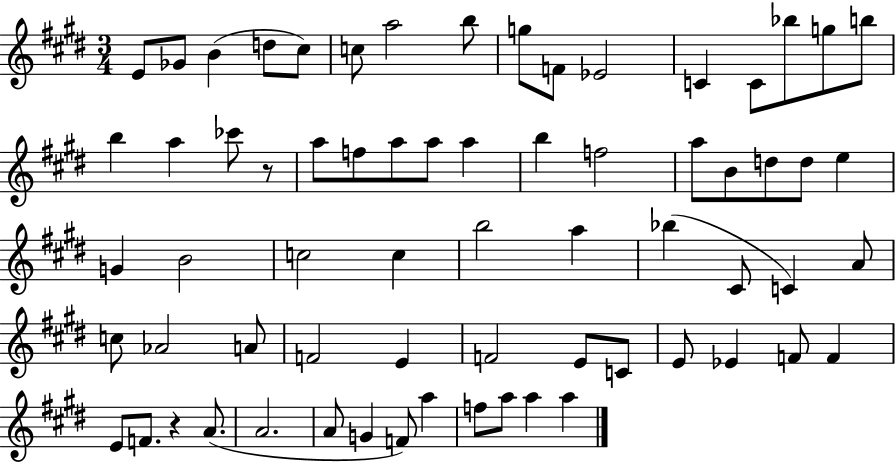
X:1
T:
M:3/4
L:1/8
K:E
E _G (B2 =d c) | =c a4 b | =g =F _E4 | =C2 =C _b =g =b |
b2 a2 _c' z | a =f a a a2 | b2 =f4 | a B =d =d e2 |
=G2 B4 | =c4 =c2 | b4 a2 | (_b2 C =C2) A |
=c _A4 =A | =F4 E2 | =F4 E =C | E _E2 =F =F2 |
E =F3/2 z2 (A3/2 | A6 | A =G2 =F) a2 | =f a a2 a2 |]